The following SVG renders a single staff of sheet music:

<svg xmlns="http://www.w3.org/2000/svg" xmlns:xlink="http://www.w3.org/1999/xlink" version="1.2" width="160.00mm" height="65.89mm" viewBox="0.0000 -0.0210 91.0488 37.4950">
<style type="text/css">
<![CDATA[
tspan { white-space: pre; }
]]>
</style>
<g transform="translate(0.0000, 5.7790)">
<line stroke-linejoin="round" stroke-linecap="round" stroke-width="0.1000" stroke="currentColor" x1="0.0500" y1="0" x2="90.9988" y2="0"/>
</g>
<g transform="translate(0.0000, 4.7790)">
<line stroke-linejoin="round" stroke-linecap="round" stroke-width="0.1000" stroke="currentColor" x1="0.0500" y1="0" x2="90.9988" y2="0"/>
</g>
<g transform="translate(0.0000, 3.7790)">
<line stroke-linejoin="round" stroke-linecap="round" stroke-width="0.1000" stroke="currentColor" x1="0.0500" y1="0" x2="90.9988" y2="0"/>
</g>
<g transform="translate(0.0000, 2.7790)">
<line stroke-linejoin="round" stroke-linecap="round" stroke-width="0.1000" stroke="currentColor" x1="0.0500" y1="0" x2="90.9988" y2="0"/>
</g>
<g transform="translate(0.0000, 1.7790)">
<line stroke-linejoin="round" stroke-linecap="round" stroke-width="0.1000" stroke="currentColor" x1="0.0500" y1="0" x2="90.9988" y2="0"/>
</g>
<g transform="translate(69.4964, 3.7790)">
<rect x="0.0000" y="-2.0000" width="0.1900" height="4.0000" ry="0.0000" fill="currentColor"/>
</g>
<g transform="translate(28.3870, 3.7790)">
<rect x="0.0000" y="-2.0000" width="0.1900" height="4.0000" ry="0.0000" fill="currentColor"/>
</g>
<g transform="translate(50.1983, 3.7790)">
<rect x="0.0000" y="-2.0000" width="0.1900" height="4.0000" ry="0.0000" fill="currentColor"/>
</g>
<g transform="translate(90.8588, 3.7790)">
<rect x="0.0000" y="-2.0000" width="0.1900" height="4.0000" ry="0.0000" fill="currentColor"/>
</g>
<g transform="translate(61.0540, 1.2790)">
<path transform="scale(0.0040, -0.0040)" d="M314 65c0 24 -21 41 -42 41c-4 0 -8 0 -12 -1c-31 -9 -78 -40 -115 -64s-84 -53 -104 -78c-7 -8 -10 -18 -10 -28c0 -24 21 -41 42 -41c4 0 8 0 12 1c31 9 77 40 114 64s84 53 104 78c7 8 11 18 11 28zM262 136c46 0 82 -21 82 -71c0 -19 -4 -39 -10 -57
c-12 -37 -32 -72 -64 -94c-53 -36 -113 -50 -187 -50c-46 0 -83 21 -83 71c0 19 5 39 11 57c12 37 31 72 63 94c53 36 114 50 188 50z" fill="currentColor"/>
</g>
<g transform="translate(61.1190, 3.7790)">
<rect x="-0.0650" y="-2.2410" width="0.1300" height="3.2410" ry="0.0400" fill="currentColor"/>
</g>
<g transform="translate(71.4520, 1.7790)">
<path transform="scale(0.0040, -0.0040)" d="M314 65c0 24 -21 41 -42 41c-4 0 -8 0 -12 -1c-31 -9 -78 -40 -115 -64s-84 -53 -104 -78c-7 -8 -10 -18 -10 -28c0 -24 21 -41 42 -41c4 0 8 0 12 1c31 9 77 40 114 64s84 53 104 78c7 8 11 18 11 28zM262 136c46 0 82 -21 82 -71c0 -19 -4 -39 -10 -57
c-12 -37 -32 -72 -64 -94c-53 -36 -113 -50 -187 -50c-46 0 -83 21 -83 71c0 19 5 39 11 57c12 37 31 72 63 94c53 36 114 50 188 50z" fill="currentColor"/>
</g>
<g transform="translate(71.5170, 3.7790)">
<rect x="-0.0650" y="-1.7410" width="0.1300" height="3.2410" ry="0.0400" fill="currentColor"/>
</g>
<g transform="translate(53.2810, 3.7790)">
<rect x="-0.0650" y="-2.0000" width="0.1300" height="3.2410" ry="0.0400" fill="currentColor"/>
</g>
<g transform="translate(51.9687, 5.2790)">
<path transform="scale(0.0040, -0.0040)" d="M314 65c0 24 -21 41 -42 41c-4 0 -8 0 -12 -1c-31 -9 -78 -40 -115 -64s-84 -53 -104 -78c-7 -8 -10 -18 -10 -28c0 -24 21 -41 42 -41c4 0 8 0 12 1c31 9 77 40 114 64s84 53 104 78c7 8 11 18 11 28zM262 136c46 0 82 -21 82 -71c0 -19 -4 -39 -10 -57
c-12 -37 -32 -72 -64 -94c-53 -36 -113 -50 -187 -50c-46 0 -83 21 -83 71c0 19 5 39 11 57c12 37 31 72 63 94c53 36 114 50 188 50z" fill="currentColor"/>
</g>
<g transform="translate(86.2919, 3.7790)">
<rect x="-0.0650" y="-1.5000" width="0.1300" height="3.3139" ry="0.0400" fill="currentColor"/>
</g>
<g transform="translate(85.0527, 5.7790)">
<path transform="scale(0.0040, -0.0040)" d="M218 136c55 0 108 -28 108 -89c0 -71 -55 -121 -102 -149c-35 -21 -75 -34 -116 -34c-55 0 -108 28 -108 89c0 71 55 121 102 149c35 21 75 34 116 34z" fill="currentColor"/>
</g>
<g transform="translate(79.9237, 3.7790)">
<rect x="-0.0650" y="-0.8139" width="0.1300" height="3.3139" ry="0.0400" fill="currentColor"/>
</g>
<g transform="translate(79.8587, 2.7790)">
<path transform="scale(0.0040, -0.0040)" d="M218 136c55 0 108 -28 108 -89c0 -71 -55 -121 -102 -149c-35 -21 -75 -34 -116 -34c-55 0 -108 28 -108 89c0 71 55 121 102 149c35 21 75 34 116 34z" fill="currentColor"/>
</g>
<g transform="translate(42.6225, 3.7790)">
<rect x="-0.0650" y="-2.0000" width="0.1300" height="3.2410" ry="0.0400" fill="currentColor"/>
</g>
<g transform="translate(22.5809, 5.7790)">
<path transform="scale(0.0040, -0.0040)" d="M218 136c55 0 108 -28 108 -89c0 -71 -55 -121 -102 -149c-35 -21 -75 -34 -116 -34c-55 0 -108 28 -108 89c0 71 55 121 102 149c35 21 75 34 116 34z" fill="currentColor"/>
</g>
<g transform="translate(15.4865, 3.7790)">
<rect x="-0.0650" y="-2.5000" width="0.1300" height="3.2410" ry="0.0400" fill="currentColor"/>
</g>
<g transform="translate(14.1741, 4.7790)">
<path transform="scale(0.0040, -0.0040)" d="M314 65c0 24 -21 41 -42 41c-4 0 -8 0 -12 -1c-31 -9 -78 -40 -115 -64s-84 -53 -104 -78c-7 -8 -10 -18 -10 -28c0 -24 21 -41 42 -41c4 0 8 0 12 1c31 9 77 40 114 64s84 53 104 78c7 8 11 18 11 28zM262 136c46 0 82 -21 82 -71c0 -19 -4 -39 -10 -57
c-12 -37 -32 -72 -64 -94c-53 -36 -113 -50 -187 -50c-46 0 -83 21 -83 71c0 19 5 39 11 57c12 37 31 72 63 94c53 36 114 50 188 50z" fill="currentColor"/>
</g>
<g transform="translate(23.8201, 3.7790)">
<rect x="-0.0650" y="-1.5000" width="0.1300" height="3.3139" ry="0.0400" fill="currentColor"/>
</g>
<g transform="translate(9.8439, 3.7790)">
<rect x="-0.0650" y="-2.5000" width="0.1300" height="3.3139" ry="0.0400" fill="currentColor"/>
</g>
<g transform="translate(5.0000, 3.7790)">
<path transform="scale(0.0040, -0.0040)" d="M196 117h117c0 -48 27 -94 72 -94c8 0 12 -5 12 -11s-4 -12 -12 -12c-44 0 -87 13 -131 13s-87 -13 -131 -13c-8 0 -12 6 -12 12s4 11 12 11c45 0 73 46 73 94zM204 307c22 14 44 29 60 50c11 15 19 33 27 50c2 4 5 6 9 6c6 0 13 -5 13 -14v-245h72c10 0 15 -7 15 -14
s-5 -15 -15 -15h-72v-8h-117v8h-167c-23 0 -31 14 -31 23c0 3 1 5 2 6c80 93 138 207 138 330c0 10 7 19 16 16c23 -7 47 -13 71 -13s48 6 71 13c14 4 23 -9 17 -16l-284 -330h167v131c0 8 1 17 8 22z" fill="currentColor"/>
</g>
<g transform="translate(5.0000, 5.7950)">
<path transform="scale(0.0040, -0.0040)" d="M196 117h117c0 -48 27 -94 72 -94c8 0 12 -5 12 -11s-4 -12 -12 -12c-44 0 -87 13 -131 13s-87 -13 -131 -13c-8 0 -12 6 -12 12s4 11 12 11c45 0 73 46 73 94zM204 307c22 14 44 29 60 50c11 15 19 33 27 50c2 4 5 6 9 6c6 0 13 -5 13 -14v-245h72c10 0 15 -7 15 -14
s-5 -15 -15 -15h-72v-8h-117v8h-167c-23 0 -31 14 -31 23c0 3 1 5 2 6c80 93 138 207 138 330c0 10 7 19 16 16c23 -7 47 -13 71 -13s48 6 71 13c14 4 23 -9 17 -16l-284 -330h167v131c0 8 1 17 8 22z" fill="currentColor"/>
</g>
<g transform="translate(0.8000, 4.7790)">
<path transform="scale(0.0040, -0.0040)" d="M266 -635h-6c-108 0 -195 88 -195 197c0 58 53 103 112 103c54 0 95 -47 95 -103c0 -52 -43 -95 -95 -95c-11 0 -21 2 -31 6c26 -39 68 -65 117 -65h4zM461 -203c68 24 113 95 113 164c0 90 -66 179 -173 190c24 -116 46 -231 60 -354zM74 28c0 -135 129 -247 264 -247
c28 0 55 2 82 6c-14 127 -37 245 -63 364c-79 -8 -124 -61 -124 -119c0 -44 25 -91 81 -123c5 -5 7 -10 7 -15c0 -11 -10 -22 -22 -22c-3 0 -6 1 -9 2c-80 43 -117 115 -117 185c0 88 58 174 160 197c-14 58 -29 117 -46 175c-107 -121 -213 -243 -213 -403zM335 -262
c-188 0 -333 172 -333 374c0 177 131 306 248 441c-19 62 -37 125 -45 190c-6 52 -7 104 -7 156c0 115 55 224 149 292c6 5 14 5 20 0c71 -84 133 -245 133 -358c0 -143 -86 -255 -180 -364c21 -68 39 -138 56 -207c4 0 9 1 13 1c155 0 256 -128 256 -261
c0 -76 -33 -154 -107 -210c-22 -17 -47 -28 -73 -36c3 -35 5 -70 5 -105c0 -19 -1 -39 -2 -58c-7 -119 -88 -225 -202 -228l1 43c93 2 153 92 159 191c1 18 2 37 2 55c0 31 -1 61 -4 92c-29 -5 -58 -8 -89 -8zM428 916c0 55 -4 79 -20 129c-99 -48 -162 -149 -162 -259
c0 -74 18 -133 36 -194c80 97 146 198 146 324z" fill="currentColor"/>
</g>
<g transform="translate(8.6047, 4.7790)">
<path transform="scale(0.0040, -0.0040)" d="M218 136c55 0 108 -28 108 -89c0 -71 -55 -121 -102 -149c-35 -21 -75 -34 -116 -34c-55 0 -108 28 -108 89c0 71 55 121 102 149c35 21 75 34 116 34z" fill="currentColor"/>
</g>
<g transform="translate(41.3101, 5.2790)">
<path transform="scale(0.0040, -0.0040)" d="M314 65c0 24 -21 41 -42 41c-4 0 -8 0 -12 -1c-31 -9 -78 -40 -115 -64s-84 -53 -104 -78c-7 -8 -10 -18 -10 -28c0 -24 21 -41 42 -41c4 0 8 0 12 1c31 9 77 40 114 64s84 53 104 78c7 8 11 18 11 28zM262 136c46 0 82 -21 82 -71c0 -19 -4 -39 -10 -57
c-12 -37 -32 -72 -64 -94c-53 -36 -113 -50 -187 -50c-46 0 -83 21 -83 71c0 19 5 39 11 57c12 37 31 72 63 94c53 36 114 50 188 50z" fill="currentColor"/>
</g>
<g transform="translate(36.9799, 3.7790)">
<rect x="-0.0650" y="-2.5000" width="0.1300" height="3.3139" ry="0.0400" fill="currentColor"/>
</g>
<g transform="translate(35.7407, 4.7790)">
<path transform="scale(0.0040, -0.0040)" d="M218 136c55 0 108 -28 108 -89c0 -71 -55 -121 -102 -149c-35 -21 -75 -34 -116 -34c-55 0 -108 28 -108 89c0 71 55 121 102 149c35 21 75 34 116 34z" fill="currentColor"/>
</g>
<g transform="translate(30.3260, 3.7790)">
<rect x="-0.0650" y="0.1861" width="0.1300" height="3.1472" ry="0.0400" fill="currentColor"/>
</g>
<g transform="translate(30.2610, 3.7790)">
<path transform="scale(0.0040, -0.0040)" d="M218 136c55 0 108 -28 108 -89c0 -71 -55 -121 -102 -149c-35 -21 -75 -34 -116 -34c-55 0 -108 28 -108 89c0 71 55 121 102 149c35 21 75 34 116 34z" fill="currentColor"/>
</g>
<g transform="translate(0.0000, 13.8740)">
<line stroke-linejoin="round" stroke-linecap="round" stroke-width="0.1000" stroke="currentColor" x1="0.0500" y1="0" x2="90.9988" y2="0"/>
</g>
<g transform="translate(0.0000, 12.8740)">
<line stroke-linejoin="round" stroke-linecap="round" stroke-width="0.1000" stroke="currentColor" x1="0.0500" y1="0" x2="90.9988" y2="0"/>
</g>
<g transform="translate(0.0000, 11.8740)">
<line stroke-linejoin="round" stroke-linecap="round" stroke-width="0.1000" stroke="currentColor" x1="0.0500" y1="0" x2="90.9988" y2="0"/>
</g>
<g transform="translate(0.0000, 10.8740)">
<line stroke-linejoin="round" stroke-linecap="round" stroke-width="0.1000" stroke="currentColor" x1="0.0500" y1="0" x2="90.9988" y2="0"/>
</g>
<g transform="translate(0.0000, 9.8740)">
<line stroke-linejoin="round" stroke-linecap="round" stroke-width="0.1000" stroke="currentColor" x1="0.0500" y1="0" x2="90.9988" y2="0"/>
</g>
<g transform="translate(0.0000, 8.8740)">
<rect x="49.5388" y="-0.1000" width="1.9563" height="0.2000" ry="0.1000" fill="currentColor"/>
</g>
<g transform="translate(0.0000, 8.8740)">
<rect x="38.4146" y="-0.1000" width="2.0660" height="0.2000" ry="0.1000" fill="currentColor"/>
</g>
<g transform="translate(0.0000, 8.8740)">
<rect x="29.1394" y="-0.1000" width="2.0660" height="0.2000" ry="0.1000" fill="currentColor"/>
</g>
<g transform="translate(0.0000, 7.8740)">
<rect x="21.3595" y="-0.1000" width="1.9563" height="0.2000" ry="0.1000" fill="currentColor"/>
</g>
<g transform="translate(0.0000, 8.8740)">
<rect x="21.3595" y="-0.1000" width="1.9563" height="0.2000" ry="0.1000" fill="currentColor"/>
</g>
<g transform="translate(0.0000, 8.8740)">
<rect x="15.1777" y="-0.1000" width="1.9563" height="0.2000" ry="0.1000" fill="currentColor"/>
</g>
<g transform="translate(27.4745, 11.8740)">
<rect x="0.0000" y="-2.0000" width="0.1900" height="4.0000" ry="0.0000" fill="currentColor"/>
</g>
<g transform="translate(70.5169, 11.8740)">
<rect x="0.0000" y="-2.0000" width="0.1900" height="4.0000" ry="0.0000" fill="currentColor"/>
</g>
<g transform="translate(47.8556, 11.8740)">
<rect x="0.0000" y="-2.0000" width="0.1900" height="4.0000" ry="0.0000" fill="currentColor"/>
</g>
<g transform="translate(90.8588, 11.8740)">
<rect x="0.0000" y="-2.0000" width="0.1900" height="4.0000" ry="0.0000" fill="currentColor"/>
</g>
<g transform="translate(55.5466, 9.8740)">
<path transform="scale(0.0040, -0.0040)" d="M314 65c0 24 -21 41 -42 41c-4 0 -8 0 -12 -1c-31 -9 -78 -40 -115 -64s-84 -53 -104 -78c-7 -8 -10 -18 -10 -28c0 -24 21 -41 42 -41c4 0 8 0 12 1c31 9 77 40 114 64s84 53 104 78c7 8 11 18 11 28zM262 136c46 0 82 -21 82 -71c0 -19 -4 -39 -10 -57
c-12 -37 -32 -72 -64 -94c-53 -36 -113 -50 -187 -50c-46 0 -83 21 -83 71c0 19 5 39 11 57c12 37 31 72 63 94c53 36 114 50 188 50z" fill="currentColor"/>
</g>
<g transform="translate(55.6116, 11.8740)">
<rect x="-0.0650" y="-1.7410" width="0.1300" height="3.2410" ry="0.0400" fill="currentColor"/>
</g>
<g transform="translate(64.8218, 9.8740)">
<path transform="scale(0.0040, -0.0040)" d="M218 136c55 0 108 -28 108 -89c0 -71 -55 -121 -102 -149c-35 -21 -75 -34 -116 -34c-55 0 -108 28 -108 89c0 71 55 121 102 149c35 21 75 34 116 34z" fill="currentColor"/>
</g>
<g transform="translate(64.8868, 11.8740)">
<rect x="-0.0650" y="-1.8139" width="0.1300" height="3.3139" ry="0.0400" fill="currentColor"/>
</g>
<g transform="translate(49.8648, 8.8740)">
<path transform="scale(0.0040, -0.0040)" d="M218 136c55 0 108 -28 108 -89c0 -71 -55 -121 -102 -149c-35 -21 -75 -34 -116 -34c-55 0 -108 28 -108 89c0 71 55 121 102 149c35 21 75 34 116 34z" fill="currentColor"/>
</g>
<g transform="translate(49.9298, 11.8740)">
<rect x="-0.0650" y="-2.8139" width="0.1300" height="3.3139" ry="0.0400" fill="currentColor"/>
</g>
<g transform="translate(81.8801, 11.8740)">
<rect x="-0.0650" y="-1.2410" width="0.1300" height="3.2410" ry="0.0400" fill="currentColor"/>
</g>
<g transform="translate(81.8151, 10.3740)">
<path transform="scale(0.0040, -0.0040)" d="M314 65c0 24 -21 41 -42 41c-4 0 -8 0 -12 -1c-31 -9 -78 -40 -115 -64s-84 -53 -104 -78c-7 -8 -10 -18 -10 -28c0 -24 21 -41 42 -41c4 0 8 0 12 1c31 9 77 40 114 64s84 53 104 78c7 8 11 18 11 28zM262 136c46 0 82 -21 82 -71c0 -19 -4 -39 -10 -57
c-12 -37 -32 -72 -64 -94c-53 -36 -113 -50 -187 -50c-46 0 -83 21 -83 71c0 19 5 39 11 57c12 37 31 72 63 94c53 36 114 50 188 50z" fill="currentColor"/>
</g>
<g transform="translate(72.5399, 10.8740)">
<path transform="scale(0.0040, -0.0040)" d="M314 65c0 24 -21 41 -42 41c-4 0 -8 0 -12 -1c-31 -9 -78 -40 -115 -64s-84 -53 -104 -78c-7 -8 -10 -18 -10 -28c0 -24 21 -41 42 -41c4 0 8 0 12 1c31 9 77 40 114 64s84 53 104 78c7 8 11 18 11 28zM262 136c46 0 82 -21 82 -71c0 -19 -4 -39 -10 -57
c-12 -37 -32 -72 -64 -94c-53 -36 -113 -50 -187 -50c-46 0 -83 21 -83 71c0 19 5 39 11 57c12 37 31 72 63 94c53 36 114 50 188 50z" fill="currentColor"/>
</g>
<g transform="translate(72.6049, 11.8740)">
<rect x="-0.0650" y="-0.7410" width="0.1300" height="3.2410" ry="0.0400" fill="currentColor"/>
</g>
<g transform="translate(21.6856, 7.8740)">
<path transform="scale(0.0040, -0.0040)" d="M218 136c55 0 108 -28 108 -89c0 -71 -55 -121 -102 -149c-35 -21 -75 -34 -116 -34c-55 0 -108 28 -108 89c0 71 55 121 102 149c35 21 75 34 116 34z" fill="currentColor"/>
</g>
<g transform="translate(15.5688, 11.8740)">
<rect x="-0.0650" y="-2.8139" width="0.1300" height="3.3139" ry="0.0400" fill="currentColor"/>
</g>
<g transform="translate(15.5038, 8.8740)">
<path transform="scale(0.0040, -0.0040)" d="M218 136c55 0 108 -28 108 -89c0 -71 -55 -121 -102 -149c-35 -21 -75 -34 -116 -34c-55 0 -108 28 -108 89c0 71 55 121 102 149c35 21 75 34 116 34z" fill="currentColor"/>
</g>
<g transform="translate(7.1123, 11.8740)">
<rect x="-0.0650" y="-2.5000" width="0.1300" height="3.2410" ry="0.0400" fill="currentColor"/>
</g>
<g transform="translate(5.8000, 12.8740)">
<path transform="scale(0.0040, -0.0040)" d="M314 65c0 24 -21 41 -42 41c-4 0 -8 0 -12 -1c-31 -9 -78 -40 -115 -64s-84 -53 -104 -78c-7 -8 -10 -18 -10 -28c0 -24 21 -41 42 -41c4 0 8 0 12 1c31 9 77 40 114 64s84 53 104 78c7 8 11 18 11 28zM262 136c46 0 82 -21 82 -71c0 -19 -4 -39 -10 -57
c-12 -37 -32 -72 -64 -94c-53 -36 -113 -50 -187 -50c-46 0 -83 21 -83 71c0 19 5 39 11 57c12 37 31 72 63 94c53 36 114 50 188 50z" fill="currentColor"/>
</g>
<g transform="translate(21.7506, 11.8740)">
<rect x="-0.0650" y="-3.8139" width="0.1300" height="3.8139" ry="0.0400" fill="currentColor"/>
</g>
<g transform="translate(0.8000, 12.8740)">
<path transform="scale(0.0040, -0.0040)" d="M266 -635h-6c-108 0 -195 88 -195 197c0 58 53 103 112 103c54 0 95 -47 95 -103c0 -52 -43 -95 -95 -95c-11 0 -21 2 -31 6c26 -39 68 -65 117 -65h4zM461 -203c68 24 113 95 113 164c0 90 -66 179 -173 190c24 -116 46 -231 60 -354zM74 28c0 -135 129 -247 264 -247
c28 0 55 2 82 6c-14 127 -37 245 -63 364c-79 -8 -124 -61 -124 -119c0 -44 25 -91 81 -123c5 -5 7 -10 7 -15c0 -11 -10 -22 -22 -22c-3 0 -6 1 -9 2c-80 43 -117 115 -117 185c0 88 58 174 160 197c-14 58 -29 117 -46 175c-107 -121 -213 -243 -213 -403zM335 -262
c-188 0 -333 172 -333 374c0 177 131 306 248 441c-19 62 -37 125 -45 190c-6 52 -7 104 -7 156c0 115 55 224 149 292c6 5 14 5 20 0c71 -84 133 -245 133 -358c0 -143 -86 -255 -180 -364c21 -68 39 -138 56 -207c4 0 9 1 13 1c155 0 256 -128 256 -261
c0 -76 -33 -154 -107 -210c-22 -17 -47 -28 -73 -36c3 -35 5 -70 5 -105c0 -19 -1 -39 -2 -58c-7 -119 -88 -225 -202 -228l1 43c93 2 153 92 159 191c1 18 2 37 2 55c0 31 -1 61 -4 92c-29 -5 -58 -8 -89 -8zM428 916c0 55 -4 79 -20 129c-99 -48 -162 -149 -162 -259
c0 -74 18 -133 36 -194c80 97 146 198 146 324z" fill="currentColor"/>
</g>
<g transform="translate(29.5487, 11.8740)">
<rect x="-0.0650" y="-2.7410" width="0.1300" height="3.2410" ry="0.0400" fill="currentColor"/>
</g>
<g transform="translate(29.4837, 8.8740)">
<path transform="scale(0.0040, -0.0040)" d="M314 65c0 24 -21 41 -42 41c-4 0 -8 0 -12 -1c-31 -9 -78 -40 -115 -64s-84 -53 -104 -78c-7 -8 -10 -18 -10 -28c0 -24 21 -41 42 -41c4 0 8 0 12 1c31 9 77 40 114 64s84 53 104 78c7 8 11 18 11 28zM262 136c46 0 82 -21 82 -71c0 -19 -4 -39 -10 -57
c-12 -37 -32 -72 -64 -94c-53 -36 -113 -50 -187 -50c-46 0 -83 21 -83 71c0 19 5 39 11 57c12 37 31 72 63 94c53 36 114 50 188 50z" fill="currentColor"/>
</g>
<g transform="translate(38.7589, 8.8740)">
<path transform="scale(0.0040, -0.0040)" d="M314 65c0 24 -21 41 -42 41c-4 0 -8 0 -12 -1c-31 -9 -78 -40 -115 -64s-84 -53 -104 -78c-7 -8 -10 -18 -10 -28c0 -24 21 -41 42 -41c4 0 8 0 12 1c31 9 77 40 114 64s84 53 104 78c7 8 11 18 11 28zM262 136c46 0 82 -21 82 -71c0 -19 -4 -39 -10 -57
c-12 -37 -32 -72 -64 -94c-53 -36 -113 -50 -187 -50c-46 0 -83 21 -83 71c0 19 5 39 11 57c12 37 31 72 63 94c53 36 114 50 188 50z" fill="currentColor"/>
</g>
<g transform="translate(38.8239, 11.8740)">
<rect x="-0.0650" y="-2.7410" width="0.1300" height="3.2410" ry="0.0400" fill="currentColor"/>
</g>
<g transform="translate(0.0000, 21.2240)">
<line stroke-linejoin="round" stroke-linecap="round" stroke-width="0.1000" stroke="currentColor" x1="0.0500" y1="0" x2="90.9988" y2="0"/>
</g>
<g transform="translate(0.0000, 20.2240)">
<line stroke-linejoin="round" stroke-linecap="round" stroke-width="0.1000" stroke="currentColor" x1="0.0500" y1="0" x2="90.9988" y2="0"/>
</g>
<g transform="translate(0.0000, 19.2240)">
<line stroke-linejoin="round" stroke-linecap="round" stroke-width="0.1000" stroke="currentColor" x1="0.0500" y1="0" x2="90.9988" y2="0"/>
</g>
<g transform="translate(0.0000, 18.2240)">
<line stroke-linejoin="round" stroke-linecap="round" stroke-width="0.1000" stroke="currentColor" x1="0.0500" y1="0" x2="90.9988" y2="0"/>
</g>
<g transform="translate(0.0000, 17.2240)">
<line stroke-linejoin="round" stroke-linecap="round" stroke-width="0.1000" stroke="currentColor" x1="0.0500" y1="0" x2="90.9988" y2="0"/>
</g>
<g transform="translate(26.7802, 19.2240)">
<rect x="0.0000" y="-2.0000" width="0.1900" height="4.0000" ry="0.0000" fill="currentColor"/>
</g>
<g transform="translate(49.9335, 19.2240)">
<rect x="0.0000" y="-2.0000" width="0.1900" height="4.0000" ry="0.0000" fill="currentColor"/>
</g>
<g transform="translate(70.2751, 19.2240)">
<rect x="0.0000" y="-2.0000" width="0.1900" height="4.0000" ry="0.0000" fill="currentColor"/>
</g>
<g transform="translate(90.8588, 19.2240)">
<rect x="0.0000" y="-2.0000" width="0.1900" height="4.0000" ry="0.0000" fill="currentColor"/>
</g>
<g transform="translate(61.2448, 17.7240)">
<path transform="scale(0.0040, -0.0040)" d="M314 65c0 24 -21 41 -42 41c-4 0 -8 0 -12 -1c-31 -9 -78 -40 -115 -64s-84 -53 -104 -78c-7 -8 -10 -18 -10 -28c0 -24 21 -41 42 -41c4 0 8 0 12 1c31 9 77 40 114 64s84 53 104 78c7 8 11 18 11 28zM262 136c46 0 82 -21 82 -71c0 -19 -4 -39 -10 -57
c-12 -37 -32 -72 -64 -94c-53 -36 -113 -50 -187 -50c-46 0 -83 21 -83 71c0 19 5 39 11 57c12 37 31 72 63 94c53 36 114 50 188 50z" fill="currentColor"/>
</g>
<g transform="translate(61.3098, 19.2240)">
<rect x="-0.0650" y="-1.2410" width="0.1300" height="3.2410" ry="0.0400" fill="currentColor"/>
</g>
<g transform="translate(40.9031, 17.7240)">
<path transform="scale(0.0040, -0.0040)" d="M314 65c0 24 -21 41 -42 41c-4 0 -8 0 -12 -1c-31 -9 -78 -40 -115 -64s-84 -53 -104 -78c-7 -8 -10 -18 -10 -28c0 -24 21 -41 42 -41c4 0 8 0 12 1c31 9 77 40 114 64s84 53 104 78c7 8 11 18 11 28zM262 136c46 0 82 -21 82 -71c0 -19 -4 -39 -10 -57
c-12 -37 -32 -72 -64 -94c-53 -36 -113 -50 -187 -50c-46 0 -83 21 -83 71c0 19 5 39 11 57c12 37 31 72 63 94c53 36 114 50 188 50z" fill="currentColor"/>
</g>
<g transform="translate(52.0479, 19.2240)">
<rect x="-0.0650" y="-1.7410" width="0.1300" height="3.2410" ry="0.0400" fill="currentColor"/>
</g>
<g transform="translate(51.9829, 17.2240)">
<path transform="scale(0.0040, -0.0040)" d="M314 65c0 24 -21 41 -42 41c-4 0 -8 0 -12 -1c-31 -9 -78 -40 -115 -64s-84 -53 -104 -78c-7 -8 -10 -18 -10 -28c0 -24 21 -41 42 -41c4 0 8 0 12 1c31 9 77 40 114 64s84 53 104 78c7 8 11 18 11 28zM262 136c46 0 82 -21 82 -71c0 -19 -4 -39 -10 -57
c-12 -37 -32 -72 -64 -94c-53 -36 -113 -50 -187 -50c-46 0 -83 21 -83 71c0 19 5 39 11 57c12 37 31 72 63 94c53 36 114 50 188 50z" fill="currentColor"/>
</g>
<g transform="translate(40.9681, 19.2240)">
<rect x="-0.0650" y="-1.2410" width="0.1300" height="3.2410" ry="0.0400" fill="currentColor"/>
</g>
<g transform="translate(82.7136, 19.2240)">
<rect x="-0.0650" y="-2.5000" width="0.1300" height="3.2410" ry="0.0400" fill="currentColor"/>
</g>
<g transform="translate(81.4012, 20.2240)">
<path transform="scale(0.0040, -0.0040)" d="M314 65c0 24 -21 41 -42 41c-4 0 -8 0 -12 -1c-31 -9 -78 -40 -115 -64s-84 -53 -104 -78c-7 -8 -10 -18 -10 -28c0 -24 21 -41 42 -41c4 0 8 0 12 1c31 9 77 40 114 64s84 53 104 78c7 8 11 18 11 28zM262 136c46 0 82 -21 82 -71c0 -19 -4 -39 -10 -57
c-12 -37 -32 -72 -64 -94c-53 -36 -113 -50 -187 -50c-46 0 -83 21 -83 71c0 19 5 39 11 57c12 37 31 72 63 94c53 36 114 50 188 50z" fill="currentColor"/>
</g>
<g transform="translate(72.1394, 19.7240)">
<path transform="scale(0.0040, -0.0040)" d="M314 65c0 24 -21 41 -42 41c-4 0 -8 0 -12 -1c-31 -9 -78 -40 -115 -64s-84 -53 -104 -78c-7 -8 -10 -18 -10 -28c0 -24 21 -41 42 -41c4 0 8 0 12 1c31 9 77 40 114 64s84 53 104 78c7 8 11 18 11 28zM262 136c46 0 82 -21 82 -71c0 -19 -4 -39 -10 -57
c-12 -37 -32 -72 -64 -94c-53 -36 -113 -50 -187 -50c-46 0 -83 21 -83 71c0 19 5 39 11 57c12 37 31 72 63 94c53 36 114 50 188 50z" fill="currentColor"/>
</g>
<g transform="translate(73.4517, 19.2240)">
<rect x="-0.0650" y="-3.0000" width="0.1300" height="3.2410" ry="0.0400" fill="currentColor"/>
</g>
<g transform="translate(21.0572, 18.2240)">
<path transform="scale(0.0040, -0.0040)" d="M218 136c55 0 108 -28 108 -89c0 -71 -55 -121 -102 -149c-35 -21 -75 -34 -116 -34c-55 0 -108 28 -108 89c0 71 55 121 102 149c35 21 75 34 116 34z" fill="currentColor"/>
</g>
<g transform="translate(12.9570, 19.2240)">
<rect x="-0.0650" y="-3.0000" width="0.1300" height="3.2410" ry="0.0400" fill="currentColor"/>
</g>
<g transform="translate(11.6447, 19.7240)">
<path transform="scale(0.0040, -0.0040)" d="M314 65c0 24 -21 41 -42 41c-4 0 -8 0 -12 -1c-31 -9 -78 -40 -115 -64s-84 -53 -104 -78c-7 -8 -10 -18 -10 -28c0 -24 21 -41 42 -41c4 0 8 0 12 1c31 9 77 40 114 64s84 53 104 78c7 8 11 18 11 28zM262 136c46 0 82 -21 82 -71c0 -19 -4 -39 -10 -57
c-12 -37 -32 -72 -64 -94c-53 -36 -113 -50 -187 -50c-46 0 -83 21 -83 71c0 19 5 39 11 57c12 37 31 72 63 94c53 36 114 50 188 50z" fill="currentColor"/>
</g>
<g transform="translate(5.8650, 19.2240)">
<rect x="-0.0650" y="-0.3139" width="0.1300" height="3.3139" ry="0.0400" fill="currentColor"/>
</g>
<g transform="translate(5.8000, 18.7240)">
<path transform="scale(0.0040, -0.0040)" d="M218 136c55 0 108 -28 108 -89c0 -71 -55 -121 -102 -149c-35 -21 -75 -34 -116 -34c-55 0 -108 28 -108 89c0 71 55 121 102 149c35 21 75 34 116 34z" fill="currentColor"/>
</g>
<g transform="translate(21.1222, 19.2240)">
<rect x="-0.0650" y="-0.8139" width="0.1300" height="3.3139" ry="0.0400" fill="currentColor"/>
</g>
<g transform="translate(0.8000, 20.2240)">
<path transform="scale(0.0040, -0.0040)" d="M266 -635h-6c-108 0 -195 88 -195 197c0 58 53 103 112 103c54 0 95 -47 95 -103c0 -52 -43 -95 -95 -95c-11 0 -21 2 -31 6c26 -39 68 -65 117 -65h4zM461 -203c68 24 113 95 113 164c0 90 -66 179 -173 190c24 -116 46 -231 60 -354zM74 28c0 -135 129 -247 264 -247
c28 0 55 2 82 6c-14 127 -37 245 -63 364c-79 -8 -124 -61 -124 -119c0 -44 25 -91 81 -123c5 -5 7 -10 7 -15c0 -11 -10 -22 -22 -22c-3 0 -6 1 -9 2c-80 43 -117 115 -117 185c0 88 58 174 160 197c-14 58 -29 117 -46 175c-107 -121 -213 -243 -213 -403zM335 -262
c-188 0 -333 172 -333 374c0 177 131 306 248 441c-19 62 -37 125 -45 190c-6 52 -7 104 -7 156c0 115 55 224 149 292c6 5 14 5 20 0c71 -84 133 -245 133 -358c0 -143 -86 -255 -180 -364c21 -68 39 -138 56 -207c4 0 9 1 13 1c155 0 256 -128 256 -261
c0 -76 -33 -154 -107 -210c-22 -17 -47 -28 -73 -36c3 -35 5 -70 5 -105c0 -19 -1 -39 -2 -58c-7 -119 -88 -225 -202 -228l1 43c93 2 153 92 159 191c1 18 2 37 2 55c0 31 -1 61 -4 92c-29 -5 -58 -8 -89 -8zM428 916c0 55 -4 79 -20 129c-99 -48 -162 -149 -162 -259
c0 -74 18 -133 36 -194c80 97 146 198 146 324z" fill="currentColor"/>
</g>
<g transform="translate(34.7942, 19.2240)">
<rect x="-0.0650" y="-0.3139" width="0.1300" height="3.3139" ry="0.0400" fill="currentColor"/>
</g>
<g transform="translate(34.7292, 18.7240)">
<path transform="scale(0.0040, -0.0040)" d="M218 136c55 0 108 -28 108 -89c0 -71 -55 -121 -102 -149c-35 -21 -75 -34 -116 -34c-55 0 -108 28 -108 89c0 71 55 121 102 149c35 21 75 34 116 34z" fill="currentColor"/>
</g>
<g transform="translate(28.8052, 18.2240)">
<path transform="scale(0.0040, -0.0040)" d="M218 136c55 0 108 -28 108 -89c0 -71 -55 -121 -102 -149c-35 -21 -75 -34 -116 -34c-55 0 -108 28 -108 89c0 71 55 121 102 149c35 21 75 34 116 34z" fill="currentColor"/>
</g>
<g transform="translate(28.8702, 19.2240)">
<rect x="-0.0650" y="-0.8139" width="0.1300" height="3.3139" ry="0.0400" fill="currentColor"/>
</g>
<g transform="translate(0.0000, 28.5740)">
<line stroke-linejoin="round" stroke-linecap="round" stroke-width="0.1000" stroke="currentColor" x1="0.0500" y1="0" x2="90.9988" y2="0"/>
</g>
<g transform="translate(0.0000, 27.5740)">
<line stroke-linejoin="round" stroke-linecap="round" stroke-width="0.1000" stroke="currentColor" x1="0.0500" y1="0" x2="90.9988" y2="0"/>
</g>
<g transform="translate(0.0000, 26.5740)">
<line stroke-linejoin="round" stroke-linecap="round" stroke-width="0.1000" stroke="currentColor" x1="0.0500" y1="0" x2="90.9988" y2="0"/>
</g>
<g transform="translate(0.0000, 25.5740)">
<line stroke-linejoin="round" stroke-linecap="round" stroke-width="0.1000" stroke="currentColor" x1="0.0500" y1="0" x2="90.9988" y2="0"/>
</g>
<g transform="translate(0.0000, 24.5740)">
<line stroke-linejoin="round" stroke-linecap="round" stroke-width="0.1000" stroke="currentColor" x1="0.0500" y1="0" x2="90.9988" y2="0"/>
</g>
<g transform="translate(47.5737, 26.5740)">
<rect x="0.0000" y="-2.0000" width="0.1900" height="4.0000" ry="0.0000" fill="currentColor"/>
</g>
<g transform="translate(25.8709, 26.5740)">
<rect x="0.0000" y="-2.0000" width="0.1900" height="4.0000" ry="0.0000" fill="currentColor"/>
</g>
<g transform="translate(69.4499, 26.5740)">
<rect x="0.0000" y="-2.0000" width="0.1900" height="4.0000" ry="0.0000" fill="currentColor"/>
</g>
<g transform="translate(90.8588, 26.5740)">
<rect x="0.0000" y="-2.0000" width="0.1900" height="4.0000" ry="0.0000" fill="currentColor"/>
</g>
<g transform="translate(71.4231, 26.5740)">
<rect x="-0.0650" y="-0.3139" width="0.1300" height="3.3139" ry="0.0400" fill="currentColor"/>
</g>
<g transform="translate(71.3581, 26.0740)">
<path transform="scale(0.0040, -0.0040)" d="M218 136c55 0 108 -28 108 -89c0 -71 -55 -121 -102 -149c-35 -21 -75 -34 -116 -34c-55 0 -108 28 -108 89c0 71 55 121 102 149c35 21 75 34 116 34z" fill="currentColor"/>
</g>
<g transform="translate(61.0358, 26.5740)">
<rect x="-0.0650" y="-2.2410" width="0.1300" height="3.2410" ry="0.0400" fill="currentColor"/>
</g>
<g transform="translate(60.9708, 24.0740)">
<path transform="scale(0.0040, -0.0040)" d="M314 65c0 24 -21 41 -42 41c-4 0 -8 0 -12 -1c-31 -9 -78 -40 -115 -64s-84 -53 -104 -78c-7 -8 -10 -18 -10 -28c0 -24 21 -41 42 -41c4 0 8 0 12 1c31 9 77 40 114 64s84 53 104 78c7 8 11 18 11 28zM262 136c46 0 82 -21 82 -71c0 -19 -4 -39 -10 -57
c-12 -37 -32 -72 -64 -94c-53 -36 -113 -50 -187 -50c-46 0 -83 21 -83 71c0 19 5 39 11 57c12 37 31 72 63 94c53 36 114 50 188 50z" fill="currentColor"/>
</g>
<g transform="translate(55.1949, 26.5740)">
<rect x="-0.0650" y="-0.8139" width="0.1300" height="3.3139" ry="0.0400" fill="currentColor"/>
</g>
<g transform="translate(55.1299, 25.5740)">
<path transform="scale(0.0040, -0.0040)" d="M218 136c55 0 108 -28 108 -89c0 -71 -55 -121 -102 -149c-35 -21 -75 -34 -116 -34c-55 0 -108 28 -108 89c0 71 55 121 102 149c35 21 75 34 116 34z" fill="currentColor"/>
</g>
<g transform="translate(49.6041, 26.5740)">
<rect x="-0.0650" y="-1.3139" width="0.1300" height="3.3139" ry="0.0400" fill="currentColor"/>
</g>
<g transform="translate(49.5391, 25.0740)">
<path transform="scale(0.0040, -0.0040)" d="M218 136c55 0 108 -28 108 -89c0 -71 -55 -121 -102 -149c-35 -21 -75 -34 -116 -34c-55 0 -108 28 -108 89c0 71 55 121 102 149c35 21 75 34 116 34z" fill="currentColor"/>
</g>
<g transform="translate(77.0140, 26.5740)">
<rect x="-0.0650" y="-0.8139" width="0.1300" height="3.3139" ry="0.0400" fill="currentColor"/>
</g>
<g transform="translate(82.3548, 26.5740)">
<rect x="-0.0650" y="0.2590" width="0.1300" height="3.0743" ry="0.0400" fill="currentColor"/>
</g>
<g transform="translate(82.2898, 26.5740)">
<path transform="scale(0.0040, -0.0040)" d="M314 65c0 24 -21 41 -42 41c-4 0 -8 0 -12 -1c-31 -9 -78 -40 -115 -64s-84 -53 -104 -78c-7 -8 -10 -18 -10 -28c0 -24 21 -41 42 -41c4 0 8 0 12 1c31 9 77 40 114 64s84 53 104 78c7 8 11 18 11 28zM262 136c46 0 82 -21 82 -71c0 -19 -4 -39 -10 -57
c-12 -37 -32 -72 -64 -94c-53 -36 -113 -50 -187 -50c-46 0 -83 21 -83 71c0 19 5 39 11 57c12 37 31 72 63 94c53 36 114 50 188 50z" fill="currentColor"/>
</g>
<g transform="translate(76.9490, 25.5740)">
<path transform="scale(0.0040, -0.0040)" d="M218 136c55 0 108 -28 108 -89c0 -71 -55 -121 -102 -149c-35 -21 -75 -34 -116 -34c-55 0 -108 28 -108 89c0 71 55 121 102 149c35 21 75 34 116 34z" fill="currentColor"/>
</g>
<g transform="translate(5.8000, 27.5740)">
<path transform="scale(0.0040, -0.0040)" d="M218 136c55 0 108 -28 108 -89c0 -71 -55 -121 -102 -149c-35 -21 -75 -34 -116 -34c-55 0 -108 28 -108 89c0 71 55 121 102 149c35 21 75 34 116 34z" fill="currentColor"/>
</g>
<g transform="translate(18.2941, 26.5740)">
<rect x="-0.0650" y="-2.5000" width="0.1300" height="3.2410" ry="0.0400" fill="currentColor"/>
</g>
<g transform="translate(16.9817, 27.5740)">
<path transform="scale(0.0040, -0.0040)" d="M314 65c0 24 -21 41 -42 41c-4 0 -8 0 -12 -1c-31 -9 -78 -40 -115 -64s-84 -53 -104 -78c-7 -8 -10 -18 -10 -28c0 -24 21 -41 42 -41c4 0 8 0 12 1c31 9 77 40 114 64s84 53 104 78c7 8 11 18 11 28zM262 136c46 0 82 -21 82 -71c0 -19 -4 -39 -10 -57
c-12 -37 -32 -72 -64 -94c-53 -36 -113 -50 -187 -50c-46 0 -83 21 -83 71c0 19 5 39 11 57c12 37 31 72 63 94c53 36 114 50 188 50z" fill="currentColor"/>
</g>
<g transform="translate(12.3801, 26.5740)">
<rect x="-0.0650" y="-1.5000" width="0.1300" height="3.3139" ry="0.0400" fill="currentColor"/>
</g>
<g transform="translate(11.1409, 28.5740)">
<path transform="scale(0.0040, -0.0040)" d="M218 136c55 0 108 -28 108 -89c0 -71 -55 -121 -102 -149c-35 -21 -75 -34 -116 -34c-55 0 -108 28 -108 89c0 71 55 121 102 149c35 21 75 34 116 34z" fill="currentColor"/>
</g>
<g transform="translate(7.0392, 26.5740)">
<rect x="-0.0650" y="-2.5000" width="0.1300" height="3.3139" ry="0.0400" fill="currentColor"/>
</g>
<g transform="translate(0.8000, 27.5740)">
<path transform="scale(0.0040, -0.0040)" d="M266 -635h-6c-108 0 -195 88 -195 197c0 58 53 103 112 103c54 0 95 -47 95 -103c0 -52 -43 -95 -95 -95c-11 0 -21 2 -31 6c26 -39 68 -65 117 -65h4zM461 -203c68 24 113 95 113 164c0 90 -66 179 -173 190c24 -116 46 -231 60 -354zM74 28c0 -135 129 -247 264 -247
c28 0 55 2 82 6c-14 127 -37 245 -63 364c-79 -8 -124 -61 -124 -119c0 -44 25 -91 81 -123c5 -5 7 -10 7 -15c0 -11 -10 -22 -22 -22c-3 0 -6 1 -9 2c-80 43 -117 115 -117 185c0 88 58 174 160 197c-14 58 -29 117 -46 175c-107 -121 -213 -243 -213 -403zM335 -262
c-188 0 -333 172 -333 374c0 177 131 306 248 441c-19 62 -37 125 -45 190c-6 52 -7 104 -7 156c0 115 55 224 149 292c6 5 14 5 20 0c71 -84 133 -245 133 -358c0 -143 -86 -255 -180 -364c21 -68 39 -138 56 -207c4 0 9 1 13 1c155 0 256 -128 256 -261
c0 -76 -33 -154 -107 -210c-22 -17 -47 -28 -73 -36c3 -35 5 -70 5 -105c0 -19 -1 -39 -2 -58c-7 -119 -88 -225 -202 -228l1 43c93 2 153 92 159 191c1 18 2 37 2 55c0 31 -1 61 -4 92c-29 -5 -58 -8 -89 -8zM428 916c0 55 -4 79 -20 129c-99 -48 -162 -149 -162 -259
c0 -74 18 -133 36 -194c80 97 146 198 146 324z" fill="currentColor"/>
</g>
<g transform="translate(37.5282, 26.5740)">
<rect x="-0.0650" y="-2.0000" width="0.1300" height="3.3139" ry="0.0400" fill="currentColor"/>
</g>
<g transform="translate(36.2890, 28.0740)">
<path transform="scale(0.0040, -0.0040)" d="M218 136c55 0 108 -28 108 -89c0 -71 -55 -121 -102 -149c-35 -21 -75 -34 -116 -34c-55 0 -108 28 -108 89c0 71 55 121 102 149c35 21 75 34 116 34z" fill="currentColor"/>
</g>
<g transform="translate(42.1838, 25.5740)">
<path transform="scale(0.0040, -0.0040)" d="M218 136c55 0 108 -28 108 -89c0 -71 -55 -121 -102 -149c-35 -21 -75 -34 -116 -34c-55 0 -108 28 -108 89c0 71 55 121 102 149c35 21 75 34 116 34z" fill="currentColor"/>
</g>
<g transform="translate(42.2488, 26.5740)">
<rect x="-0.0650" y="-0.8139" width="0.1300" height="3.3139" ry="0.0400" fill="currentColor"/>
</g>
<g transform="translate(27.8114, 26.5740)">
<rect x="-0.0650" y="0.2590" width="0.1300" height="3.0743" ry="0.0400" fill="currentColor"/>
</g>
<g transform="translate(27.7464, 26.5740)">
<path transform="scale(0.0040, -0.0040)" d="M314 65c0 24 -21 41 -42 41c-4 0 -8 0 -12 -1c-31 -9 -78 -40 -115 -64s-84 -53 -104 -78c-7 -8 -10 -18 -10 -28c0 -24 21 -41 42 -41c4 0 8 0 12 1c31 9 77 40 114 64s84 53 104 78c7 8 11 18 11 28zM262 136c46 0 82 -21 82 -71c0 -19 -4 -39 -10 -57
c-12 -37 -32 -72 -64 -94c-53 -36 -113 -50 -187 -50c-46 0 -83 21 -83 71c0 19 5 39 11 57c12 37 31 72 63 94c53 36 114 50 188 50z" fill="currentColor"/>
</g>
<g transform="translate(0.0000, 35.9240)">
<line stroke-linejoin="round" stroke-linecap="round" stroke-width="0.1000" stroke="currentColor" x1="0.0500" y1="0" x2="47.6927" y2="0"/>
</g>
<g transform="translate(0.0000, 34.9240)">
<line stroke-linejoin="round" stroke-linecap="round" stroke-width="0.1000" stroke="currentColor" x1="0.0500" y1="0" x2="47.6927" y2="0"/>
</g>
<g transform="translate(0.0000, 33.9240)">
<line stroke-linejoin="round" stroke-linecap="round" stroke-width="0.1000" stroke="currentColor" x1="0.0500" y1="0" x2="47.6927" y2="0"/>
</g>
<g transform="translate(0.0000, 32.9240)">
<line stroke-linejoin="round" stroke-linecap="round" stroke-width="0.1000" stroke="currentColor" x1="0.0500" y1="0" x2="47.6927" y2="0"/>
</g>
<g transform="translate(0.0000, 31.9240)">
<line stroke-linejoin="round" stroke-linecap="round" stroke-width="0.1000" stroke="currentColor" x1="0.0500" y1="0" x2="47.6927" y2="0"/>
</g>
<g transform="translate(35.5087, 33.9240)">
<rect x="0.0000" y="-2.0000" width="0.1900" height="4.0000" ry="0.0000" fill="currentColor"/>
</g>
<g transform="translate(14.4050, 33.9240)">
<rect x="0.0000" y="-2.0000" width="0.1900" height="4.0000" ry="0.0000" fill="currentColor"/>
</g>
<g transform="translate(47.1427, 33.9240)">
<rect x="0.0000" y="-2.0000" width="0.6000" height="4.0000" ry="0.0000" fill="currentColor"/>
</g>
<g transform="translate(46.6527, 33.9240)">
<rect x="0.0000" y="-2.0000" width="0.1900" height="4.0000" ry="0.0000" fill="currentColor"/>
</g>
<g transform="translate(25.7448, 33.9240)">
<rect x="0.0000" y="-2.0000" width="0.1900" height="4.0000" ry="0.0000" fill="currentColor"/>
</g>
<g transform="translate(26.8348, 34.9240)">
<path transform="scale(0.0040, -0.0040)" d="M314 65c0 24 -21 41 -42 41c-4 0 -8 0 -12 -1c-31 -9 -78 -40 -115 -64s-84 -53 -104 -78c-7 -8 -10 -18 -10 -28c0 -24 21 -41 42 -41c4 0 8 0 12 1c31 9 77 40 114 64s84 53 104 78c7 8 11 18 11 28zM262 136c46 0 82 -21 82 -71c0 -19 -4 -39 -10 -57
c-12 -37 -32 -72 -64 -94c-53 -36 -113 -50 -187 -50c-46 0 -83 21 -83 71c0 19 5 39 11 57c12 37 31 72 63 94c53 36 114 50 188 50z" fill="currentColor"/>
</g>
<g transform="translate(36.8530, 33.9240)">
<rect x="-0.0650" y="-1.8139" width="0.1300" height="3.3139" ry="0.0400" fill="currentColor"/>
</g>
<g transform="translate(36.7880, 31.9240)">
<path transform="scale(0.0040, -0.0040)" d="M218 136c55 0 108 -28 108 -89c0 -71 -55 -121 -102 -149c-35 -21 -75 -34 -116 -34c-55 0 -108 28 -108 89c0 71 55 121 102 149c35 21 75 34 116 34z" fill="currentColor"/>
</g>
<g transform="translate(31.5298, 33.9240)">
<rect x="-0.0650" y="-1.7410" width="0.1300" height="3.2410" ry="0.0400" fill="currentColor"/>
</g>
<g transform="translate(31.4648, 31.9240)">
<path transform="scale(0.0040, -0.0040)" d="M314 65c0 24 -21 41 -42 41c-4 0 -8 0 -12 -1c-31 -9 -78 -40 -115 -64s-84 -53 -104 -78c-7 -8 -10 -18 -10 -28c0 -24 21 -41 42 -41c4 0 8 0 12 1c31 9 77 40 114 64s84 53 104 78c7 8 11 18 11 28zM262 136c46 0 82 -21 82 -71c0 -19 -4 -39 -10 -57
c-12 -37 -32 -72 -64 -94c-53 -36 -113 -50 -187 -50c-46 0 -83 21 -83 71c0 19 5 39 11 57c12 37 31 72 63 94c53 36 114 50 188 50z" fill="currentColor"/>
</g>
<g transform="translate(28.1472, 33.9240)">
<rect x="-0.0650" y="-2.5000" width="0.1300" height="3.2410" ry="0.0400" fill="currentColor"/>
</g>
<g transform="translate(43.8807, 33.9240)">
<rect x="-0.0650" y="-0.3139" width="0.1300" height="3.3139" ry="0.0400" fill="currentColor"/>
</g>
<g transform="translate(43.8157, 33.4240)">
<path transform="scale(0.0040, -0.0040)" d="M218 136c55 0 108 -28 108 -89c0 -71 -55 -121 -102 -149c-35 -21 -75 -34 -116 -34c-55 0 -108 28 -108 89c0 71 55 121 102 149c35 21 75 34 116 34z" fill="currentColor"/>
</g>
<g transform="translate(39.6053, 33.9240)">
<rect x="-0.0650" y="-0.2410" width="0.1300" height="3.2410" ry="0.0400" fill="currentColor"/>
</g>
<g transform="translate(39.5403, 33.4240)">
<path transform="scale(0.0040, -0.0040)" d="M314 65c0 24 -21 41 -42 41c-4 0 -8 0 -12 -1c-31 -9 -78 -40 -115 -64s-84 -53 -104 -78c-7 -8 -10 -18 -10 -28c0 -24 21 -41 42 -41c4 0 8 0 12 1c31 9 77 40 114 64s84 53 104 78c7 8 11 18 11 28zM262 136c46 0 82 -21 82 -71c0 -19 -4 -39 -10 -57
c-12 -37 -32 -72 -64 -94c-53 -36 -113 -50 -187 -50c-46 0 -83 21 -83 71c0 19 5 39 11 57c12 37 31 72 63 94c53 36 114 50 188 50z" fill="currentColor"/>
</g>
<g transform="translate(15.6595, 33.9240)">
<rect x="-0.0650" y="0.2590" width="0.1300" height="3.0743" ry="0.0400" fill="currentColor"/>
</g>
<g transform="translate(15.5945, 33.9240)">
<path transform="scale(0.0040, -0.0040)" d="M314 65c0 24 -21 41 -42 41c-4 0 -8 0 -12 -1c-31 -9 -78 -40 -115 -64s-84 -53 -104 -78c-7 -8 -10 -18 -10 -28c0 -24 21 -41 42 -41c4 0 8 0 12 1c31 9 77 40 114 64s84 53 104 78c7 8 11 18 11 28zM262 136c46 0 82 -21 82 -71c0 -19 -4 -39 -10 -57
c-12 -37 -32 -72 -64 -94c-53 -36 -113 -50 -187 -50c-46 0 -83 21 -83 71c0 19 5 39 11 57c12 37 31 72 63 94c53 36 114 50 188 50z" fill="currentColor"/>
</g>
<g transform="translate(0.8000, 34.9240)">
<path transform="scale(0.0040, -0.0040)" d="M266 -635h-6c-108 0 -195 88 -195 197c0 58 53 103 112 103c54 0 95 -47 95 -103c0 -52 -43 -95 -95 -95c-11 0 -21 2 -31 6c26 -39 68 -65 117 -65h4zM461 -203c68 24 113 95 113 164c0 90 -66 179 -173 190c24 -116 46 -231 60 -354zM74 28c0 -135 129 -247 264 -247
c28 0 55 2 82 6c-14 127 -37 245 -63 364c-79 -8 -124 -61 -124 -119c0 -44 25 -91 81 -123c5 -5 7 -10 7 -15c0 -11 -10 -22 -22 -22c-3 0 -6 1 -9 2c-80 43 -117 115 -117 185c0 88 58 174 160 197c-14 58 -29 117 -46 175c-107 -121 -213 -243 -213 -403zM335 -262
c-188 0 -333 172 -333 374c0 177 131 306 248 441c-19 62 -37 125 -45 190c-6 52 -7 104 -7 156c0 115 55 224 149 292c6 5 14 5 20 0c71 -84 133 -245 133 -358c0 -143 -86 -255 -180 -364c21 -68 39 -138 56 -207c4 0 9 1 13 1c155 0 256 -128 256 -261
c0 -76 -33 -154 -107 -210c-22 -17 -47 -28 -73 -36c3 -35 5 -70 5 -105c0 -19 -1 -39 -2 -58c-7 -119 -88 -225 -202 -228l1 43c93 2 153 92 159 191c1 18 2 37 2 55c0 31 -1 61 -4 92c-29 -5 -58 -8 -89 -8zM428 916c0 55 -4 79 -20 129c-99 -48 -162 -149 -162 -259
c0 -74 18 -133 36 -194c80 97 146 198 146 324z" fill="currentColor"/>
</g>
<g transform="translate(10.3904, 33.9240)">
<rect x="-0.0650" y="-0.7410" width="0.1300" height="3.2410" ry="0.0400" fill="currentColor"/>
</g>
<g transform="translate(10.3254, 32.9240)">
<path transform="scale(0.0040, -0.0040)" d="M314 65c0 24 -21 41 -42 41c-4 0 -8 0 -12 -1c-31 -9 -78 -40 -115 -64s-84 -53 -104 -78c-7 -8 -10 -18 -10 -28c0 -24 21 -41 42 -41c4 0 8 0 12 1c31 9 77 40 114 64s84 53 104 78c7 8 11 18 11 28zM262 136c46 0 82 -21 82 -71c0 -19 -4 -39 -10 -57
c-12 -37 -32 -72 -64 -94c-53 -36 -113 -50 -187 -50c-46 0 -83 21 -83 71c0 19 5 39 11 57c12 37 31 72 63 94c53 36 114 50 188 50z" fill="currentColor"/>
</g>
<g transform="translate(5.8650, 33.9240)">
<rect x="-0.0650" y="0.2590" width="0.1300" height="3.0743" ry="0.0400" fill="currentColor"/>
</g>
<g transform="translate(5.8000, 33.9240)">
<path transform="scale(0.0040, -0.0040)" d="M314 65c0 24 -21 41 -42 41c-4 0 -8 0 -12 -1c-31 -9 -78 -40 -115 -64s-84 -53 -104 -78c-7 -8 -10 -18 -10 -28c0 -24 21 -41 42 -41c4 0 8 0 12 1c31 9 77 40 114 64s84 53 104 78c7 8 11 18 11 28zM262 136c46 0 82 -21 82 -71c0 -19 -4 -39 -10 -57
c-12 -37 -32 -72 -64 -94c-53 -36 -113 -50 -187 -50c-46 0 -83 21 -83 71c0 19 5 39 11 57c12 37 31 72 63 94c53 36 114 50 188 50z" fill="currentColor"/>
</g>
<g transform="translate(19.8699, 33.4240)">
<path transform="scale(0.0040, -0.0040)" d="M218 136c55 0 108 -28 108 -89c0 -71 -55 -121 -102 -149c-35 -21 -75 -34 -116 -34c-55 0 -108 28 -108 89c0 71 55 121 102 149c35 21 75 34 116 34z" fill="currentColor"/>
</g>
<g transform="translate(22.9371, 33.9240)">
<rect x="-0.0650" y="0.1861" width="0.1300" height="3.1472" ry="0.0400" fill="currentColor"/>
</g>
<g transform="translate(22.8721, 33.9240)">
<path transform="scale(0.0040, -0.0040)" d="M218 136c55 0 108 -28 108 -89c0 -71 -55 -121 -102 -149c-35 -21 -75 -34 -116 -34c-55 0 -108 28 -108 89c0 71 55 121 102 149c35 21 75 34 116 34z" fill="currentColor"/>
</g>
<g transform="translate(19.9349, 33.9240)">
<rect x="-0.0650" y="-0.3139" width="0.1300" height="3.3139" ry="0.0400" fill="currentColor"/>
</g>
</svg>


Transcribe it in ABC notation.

X:1
T:
M:4/4
L:1/8
K:C
G2 G4 E2 | B2 G2 F4 | F4 g4 | f4 d2 E2 |
G4 a2 c'2 | a4 a4 | a2 f4 f2 | d4 e4 |
c2 A4 d2 | d2 c2 e4 | f4 e4 | A4 G4 |
G2 E2 G4 | B4 F2 d2 | e2 d2 g4 | c2 d2 B4 |
B4 d4 | B4 c2 B2 | G4 f4 | f2 c4 c2 |]